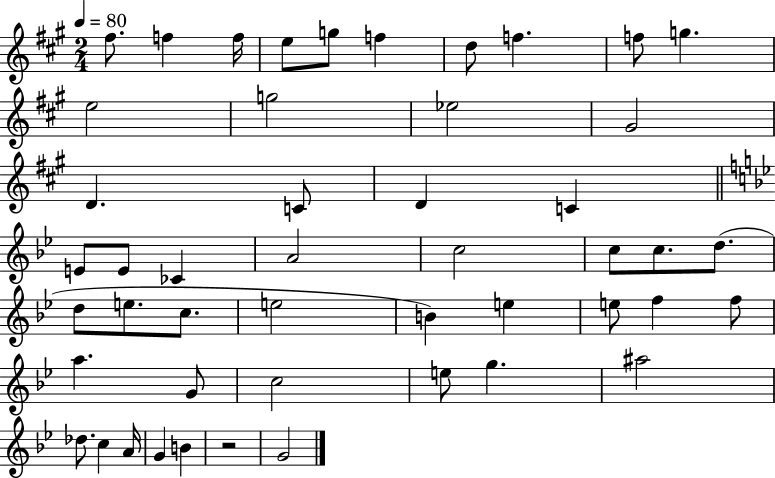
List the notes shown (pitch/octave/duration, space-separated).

F#5/e. F5/q F5/s E5/e G5/e F5/q D5/e F5/q. F5/e G5/q. E5/h G5/h Eb5/h G#4/h D4/q. C4/e D4/q C4/q E4/e E4/e Cb4/q A4/h C5/h C5/e C5/e. D5/e. D5/e E5/e. C5/e. E5/h B4/q E5/q E5/e F5/q F5/e A5/q. G4/e C5/h E5/e G5/q. A#5/h Db5/e. C5/q A4/s G4/q B4/q R/h G4/h